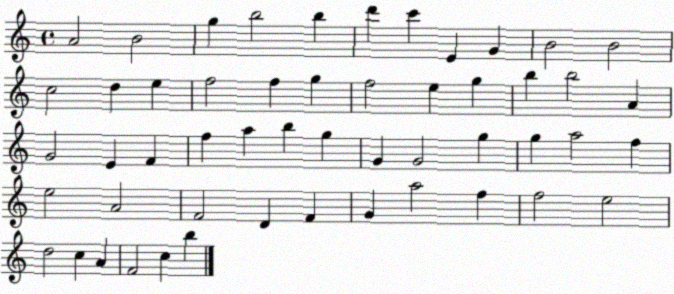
X:1
T:
M:C
L:1/8
K:C
A4 B4 | g2 b4 b2 | d'2 c'2 E2 G2 | B4 B4 |
c4 d2 e2 | f4 f2 g2 | f4 e2 g2 | b2 b4 A2 |
G4 E2 F2 | f2 a2 b2 g2 | G2 G4 g2 | g2 a4 f2 |
e4 A4 | F4 D2 F2 | G2 a4 f2 | f4 e4 |
d4 c2 A2 | F4 c2 b2 |]